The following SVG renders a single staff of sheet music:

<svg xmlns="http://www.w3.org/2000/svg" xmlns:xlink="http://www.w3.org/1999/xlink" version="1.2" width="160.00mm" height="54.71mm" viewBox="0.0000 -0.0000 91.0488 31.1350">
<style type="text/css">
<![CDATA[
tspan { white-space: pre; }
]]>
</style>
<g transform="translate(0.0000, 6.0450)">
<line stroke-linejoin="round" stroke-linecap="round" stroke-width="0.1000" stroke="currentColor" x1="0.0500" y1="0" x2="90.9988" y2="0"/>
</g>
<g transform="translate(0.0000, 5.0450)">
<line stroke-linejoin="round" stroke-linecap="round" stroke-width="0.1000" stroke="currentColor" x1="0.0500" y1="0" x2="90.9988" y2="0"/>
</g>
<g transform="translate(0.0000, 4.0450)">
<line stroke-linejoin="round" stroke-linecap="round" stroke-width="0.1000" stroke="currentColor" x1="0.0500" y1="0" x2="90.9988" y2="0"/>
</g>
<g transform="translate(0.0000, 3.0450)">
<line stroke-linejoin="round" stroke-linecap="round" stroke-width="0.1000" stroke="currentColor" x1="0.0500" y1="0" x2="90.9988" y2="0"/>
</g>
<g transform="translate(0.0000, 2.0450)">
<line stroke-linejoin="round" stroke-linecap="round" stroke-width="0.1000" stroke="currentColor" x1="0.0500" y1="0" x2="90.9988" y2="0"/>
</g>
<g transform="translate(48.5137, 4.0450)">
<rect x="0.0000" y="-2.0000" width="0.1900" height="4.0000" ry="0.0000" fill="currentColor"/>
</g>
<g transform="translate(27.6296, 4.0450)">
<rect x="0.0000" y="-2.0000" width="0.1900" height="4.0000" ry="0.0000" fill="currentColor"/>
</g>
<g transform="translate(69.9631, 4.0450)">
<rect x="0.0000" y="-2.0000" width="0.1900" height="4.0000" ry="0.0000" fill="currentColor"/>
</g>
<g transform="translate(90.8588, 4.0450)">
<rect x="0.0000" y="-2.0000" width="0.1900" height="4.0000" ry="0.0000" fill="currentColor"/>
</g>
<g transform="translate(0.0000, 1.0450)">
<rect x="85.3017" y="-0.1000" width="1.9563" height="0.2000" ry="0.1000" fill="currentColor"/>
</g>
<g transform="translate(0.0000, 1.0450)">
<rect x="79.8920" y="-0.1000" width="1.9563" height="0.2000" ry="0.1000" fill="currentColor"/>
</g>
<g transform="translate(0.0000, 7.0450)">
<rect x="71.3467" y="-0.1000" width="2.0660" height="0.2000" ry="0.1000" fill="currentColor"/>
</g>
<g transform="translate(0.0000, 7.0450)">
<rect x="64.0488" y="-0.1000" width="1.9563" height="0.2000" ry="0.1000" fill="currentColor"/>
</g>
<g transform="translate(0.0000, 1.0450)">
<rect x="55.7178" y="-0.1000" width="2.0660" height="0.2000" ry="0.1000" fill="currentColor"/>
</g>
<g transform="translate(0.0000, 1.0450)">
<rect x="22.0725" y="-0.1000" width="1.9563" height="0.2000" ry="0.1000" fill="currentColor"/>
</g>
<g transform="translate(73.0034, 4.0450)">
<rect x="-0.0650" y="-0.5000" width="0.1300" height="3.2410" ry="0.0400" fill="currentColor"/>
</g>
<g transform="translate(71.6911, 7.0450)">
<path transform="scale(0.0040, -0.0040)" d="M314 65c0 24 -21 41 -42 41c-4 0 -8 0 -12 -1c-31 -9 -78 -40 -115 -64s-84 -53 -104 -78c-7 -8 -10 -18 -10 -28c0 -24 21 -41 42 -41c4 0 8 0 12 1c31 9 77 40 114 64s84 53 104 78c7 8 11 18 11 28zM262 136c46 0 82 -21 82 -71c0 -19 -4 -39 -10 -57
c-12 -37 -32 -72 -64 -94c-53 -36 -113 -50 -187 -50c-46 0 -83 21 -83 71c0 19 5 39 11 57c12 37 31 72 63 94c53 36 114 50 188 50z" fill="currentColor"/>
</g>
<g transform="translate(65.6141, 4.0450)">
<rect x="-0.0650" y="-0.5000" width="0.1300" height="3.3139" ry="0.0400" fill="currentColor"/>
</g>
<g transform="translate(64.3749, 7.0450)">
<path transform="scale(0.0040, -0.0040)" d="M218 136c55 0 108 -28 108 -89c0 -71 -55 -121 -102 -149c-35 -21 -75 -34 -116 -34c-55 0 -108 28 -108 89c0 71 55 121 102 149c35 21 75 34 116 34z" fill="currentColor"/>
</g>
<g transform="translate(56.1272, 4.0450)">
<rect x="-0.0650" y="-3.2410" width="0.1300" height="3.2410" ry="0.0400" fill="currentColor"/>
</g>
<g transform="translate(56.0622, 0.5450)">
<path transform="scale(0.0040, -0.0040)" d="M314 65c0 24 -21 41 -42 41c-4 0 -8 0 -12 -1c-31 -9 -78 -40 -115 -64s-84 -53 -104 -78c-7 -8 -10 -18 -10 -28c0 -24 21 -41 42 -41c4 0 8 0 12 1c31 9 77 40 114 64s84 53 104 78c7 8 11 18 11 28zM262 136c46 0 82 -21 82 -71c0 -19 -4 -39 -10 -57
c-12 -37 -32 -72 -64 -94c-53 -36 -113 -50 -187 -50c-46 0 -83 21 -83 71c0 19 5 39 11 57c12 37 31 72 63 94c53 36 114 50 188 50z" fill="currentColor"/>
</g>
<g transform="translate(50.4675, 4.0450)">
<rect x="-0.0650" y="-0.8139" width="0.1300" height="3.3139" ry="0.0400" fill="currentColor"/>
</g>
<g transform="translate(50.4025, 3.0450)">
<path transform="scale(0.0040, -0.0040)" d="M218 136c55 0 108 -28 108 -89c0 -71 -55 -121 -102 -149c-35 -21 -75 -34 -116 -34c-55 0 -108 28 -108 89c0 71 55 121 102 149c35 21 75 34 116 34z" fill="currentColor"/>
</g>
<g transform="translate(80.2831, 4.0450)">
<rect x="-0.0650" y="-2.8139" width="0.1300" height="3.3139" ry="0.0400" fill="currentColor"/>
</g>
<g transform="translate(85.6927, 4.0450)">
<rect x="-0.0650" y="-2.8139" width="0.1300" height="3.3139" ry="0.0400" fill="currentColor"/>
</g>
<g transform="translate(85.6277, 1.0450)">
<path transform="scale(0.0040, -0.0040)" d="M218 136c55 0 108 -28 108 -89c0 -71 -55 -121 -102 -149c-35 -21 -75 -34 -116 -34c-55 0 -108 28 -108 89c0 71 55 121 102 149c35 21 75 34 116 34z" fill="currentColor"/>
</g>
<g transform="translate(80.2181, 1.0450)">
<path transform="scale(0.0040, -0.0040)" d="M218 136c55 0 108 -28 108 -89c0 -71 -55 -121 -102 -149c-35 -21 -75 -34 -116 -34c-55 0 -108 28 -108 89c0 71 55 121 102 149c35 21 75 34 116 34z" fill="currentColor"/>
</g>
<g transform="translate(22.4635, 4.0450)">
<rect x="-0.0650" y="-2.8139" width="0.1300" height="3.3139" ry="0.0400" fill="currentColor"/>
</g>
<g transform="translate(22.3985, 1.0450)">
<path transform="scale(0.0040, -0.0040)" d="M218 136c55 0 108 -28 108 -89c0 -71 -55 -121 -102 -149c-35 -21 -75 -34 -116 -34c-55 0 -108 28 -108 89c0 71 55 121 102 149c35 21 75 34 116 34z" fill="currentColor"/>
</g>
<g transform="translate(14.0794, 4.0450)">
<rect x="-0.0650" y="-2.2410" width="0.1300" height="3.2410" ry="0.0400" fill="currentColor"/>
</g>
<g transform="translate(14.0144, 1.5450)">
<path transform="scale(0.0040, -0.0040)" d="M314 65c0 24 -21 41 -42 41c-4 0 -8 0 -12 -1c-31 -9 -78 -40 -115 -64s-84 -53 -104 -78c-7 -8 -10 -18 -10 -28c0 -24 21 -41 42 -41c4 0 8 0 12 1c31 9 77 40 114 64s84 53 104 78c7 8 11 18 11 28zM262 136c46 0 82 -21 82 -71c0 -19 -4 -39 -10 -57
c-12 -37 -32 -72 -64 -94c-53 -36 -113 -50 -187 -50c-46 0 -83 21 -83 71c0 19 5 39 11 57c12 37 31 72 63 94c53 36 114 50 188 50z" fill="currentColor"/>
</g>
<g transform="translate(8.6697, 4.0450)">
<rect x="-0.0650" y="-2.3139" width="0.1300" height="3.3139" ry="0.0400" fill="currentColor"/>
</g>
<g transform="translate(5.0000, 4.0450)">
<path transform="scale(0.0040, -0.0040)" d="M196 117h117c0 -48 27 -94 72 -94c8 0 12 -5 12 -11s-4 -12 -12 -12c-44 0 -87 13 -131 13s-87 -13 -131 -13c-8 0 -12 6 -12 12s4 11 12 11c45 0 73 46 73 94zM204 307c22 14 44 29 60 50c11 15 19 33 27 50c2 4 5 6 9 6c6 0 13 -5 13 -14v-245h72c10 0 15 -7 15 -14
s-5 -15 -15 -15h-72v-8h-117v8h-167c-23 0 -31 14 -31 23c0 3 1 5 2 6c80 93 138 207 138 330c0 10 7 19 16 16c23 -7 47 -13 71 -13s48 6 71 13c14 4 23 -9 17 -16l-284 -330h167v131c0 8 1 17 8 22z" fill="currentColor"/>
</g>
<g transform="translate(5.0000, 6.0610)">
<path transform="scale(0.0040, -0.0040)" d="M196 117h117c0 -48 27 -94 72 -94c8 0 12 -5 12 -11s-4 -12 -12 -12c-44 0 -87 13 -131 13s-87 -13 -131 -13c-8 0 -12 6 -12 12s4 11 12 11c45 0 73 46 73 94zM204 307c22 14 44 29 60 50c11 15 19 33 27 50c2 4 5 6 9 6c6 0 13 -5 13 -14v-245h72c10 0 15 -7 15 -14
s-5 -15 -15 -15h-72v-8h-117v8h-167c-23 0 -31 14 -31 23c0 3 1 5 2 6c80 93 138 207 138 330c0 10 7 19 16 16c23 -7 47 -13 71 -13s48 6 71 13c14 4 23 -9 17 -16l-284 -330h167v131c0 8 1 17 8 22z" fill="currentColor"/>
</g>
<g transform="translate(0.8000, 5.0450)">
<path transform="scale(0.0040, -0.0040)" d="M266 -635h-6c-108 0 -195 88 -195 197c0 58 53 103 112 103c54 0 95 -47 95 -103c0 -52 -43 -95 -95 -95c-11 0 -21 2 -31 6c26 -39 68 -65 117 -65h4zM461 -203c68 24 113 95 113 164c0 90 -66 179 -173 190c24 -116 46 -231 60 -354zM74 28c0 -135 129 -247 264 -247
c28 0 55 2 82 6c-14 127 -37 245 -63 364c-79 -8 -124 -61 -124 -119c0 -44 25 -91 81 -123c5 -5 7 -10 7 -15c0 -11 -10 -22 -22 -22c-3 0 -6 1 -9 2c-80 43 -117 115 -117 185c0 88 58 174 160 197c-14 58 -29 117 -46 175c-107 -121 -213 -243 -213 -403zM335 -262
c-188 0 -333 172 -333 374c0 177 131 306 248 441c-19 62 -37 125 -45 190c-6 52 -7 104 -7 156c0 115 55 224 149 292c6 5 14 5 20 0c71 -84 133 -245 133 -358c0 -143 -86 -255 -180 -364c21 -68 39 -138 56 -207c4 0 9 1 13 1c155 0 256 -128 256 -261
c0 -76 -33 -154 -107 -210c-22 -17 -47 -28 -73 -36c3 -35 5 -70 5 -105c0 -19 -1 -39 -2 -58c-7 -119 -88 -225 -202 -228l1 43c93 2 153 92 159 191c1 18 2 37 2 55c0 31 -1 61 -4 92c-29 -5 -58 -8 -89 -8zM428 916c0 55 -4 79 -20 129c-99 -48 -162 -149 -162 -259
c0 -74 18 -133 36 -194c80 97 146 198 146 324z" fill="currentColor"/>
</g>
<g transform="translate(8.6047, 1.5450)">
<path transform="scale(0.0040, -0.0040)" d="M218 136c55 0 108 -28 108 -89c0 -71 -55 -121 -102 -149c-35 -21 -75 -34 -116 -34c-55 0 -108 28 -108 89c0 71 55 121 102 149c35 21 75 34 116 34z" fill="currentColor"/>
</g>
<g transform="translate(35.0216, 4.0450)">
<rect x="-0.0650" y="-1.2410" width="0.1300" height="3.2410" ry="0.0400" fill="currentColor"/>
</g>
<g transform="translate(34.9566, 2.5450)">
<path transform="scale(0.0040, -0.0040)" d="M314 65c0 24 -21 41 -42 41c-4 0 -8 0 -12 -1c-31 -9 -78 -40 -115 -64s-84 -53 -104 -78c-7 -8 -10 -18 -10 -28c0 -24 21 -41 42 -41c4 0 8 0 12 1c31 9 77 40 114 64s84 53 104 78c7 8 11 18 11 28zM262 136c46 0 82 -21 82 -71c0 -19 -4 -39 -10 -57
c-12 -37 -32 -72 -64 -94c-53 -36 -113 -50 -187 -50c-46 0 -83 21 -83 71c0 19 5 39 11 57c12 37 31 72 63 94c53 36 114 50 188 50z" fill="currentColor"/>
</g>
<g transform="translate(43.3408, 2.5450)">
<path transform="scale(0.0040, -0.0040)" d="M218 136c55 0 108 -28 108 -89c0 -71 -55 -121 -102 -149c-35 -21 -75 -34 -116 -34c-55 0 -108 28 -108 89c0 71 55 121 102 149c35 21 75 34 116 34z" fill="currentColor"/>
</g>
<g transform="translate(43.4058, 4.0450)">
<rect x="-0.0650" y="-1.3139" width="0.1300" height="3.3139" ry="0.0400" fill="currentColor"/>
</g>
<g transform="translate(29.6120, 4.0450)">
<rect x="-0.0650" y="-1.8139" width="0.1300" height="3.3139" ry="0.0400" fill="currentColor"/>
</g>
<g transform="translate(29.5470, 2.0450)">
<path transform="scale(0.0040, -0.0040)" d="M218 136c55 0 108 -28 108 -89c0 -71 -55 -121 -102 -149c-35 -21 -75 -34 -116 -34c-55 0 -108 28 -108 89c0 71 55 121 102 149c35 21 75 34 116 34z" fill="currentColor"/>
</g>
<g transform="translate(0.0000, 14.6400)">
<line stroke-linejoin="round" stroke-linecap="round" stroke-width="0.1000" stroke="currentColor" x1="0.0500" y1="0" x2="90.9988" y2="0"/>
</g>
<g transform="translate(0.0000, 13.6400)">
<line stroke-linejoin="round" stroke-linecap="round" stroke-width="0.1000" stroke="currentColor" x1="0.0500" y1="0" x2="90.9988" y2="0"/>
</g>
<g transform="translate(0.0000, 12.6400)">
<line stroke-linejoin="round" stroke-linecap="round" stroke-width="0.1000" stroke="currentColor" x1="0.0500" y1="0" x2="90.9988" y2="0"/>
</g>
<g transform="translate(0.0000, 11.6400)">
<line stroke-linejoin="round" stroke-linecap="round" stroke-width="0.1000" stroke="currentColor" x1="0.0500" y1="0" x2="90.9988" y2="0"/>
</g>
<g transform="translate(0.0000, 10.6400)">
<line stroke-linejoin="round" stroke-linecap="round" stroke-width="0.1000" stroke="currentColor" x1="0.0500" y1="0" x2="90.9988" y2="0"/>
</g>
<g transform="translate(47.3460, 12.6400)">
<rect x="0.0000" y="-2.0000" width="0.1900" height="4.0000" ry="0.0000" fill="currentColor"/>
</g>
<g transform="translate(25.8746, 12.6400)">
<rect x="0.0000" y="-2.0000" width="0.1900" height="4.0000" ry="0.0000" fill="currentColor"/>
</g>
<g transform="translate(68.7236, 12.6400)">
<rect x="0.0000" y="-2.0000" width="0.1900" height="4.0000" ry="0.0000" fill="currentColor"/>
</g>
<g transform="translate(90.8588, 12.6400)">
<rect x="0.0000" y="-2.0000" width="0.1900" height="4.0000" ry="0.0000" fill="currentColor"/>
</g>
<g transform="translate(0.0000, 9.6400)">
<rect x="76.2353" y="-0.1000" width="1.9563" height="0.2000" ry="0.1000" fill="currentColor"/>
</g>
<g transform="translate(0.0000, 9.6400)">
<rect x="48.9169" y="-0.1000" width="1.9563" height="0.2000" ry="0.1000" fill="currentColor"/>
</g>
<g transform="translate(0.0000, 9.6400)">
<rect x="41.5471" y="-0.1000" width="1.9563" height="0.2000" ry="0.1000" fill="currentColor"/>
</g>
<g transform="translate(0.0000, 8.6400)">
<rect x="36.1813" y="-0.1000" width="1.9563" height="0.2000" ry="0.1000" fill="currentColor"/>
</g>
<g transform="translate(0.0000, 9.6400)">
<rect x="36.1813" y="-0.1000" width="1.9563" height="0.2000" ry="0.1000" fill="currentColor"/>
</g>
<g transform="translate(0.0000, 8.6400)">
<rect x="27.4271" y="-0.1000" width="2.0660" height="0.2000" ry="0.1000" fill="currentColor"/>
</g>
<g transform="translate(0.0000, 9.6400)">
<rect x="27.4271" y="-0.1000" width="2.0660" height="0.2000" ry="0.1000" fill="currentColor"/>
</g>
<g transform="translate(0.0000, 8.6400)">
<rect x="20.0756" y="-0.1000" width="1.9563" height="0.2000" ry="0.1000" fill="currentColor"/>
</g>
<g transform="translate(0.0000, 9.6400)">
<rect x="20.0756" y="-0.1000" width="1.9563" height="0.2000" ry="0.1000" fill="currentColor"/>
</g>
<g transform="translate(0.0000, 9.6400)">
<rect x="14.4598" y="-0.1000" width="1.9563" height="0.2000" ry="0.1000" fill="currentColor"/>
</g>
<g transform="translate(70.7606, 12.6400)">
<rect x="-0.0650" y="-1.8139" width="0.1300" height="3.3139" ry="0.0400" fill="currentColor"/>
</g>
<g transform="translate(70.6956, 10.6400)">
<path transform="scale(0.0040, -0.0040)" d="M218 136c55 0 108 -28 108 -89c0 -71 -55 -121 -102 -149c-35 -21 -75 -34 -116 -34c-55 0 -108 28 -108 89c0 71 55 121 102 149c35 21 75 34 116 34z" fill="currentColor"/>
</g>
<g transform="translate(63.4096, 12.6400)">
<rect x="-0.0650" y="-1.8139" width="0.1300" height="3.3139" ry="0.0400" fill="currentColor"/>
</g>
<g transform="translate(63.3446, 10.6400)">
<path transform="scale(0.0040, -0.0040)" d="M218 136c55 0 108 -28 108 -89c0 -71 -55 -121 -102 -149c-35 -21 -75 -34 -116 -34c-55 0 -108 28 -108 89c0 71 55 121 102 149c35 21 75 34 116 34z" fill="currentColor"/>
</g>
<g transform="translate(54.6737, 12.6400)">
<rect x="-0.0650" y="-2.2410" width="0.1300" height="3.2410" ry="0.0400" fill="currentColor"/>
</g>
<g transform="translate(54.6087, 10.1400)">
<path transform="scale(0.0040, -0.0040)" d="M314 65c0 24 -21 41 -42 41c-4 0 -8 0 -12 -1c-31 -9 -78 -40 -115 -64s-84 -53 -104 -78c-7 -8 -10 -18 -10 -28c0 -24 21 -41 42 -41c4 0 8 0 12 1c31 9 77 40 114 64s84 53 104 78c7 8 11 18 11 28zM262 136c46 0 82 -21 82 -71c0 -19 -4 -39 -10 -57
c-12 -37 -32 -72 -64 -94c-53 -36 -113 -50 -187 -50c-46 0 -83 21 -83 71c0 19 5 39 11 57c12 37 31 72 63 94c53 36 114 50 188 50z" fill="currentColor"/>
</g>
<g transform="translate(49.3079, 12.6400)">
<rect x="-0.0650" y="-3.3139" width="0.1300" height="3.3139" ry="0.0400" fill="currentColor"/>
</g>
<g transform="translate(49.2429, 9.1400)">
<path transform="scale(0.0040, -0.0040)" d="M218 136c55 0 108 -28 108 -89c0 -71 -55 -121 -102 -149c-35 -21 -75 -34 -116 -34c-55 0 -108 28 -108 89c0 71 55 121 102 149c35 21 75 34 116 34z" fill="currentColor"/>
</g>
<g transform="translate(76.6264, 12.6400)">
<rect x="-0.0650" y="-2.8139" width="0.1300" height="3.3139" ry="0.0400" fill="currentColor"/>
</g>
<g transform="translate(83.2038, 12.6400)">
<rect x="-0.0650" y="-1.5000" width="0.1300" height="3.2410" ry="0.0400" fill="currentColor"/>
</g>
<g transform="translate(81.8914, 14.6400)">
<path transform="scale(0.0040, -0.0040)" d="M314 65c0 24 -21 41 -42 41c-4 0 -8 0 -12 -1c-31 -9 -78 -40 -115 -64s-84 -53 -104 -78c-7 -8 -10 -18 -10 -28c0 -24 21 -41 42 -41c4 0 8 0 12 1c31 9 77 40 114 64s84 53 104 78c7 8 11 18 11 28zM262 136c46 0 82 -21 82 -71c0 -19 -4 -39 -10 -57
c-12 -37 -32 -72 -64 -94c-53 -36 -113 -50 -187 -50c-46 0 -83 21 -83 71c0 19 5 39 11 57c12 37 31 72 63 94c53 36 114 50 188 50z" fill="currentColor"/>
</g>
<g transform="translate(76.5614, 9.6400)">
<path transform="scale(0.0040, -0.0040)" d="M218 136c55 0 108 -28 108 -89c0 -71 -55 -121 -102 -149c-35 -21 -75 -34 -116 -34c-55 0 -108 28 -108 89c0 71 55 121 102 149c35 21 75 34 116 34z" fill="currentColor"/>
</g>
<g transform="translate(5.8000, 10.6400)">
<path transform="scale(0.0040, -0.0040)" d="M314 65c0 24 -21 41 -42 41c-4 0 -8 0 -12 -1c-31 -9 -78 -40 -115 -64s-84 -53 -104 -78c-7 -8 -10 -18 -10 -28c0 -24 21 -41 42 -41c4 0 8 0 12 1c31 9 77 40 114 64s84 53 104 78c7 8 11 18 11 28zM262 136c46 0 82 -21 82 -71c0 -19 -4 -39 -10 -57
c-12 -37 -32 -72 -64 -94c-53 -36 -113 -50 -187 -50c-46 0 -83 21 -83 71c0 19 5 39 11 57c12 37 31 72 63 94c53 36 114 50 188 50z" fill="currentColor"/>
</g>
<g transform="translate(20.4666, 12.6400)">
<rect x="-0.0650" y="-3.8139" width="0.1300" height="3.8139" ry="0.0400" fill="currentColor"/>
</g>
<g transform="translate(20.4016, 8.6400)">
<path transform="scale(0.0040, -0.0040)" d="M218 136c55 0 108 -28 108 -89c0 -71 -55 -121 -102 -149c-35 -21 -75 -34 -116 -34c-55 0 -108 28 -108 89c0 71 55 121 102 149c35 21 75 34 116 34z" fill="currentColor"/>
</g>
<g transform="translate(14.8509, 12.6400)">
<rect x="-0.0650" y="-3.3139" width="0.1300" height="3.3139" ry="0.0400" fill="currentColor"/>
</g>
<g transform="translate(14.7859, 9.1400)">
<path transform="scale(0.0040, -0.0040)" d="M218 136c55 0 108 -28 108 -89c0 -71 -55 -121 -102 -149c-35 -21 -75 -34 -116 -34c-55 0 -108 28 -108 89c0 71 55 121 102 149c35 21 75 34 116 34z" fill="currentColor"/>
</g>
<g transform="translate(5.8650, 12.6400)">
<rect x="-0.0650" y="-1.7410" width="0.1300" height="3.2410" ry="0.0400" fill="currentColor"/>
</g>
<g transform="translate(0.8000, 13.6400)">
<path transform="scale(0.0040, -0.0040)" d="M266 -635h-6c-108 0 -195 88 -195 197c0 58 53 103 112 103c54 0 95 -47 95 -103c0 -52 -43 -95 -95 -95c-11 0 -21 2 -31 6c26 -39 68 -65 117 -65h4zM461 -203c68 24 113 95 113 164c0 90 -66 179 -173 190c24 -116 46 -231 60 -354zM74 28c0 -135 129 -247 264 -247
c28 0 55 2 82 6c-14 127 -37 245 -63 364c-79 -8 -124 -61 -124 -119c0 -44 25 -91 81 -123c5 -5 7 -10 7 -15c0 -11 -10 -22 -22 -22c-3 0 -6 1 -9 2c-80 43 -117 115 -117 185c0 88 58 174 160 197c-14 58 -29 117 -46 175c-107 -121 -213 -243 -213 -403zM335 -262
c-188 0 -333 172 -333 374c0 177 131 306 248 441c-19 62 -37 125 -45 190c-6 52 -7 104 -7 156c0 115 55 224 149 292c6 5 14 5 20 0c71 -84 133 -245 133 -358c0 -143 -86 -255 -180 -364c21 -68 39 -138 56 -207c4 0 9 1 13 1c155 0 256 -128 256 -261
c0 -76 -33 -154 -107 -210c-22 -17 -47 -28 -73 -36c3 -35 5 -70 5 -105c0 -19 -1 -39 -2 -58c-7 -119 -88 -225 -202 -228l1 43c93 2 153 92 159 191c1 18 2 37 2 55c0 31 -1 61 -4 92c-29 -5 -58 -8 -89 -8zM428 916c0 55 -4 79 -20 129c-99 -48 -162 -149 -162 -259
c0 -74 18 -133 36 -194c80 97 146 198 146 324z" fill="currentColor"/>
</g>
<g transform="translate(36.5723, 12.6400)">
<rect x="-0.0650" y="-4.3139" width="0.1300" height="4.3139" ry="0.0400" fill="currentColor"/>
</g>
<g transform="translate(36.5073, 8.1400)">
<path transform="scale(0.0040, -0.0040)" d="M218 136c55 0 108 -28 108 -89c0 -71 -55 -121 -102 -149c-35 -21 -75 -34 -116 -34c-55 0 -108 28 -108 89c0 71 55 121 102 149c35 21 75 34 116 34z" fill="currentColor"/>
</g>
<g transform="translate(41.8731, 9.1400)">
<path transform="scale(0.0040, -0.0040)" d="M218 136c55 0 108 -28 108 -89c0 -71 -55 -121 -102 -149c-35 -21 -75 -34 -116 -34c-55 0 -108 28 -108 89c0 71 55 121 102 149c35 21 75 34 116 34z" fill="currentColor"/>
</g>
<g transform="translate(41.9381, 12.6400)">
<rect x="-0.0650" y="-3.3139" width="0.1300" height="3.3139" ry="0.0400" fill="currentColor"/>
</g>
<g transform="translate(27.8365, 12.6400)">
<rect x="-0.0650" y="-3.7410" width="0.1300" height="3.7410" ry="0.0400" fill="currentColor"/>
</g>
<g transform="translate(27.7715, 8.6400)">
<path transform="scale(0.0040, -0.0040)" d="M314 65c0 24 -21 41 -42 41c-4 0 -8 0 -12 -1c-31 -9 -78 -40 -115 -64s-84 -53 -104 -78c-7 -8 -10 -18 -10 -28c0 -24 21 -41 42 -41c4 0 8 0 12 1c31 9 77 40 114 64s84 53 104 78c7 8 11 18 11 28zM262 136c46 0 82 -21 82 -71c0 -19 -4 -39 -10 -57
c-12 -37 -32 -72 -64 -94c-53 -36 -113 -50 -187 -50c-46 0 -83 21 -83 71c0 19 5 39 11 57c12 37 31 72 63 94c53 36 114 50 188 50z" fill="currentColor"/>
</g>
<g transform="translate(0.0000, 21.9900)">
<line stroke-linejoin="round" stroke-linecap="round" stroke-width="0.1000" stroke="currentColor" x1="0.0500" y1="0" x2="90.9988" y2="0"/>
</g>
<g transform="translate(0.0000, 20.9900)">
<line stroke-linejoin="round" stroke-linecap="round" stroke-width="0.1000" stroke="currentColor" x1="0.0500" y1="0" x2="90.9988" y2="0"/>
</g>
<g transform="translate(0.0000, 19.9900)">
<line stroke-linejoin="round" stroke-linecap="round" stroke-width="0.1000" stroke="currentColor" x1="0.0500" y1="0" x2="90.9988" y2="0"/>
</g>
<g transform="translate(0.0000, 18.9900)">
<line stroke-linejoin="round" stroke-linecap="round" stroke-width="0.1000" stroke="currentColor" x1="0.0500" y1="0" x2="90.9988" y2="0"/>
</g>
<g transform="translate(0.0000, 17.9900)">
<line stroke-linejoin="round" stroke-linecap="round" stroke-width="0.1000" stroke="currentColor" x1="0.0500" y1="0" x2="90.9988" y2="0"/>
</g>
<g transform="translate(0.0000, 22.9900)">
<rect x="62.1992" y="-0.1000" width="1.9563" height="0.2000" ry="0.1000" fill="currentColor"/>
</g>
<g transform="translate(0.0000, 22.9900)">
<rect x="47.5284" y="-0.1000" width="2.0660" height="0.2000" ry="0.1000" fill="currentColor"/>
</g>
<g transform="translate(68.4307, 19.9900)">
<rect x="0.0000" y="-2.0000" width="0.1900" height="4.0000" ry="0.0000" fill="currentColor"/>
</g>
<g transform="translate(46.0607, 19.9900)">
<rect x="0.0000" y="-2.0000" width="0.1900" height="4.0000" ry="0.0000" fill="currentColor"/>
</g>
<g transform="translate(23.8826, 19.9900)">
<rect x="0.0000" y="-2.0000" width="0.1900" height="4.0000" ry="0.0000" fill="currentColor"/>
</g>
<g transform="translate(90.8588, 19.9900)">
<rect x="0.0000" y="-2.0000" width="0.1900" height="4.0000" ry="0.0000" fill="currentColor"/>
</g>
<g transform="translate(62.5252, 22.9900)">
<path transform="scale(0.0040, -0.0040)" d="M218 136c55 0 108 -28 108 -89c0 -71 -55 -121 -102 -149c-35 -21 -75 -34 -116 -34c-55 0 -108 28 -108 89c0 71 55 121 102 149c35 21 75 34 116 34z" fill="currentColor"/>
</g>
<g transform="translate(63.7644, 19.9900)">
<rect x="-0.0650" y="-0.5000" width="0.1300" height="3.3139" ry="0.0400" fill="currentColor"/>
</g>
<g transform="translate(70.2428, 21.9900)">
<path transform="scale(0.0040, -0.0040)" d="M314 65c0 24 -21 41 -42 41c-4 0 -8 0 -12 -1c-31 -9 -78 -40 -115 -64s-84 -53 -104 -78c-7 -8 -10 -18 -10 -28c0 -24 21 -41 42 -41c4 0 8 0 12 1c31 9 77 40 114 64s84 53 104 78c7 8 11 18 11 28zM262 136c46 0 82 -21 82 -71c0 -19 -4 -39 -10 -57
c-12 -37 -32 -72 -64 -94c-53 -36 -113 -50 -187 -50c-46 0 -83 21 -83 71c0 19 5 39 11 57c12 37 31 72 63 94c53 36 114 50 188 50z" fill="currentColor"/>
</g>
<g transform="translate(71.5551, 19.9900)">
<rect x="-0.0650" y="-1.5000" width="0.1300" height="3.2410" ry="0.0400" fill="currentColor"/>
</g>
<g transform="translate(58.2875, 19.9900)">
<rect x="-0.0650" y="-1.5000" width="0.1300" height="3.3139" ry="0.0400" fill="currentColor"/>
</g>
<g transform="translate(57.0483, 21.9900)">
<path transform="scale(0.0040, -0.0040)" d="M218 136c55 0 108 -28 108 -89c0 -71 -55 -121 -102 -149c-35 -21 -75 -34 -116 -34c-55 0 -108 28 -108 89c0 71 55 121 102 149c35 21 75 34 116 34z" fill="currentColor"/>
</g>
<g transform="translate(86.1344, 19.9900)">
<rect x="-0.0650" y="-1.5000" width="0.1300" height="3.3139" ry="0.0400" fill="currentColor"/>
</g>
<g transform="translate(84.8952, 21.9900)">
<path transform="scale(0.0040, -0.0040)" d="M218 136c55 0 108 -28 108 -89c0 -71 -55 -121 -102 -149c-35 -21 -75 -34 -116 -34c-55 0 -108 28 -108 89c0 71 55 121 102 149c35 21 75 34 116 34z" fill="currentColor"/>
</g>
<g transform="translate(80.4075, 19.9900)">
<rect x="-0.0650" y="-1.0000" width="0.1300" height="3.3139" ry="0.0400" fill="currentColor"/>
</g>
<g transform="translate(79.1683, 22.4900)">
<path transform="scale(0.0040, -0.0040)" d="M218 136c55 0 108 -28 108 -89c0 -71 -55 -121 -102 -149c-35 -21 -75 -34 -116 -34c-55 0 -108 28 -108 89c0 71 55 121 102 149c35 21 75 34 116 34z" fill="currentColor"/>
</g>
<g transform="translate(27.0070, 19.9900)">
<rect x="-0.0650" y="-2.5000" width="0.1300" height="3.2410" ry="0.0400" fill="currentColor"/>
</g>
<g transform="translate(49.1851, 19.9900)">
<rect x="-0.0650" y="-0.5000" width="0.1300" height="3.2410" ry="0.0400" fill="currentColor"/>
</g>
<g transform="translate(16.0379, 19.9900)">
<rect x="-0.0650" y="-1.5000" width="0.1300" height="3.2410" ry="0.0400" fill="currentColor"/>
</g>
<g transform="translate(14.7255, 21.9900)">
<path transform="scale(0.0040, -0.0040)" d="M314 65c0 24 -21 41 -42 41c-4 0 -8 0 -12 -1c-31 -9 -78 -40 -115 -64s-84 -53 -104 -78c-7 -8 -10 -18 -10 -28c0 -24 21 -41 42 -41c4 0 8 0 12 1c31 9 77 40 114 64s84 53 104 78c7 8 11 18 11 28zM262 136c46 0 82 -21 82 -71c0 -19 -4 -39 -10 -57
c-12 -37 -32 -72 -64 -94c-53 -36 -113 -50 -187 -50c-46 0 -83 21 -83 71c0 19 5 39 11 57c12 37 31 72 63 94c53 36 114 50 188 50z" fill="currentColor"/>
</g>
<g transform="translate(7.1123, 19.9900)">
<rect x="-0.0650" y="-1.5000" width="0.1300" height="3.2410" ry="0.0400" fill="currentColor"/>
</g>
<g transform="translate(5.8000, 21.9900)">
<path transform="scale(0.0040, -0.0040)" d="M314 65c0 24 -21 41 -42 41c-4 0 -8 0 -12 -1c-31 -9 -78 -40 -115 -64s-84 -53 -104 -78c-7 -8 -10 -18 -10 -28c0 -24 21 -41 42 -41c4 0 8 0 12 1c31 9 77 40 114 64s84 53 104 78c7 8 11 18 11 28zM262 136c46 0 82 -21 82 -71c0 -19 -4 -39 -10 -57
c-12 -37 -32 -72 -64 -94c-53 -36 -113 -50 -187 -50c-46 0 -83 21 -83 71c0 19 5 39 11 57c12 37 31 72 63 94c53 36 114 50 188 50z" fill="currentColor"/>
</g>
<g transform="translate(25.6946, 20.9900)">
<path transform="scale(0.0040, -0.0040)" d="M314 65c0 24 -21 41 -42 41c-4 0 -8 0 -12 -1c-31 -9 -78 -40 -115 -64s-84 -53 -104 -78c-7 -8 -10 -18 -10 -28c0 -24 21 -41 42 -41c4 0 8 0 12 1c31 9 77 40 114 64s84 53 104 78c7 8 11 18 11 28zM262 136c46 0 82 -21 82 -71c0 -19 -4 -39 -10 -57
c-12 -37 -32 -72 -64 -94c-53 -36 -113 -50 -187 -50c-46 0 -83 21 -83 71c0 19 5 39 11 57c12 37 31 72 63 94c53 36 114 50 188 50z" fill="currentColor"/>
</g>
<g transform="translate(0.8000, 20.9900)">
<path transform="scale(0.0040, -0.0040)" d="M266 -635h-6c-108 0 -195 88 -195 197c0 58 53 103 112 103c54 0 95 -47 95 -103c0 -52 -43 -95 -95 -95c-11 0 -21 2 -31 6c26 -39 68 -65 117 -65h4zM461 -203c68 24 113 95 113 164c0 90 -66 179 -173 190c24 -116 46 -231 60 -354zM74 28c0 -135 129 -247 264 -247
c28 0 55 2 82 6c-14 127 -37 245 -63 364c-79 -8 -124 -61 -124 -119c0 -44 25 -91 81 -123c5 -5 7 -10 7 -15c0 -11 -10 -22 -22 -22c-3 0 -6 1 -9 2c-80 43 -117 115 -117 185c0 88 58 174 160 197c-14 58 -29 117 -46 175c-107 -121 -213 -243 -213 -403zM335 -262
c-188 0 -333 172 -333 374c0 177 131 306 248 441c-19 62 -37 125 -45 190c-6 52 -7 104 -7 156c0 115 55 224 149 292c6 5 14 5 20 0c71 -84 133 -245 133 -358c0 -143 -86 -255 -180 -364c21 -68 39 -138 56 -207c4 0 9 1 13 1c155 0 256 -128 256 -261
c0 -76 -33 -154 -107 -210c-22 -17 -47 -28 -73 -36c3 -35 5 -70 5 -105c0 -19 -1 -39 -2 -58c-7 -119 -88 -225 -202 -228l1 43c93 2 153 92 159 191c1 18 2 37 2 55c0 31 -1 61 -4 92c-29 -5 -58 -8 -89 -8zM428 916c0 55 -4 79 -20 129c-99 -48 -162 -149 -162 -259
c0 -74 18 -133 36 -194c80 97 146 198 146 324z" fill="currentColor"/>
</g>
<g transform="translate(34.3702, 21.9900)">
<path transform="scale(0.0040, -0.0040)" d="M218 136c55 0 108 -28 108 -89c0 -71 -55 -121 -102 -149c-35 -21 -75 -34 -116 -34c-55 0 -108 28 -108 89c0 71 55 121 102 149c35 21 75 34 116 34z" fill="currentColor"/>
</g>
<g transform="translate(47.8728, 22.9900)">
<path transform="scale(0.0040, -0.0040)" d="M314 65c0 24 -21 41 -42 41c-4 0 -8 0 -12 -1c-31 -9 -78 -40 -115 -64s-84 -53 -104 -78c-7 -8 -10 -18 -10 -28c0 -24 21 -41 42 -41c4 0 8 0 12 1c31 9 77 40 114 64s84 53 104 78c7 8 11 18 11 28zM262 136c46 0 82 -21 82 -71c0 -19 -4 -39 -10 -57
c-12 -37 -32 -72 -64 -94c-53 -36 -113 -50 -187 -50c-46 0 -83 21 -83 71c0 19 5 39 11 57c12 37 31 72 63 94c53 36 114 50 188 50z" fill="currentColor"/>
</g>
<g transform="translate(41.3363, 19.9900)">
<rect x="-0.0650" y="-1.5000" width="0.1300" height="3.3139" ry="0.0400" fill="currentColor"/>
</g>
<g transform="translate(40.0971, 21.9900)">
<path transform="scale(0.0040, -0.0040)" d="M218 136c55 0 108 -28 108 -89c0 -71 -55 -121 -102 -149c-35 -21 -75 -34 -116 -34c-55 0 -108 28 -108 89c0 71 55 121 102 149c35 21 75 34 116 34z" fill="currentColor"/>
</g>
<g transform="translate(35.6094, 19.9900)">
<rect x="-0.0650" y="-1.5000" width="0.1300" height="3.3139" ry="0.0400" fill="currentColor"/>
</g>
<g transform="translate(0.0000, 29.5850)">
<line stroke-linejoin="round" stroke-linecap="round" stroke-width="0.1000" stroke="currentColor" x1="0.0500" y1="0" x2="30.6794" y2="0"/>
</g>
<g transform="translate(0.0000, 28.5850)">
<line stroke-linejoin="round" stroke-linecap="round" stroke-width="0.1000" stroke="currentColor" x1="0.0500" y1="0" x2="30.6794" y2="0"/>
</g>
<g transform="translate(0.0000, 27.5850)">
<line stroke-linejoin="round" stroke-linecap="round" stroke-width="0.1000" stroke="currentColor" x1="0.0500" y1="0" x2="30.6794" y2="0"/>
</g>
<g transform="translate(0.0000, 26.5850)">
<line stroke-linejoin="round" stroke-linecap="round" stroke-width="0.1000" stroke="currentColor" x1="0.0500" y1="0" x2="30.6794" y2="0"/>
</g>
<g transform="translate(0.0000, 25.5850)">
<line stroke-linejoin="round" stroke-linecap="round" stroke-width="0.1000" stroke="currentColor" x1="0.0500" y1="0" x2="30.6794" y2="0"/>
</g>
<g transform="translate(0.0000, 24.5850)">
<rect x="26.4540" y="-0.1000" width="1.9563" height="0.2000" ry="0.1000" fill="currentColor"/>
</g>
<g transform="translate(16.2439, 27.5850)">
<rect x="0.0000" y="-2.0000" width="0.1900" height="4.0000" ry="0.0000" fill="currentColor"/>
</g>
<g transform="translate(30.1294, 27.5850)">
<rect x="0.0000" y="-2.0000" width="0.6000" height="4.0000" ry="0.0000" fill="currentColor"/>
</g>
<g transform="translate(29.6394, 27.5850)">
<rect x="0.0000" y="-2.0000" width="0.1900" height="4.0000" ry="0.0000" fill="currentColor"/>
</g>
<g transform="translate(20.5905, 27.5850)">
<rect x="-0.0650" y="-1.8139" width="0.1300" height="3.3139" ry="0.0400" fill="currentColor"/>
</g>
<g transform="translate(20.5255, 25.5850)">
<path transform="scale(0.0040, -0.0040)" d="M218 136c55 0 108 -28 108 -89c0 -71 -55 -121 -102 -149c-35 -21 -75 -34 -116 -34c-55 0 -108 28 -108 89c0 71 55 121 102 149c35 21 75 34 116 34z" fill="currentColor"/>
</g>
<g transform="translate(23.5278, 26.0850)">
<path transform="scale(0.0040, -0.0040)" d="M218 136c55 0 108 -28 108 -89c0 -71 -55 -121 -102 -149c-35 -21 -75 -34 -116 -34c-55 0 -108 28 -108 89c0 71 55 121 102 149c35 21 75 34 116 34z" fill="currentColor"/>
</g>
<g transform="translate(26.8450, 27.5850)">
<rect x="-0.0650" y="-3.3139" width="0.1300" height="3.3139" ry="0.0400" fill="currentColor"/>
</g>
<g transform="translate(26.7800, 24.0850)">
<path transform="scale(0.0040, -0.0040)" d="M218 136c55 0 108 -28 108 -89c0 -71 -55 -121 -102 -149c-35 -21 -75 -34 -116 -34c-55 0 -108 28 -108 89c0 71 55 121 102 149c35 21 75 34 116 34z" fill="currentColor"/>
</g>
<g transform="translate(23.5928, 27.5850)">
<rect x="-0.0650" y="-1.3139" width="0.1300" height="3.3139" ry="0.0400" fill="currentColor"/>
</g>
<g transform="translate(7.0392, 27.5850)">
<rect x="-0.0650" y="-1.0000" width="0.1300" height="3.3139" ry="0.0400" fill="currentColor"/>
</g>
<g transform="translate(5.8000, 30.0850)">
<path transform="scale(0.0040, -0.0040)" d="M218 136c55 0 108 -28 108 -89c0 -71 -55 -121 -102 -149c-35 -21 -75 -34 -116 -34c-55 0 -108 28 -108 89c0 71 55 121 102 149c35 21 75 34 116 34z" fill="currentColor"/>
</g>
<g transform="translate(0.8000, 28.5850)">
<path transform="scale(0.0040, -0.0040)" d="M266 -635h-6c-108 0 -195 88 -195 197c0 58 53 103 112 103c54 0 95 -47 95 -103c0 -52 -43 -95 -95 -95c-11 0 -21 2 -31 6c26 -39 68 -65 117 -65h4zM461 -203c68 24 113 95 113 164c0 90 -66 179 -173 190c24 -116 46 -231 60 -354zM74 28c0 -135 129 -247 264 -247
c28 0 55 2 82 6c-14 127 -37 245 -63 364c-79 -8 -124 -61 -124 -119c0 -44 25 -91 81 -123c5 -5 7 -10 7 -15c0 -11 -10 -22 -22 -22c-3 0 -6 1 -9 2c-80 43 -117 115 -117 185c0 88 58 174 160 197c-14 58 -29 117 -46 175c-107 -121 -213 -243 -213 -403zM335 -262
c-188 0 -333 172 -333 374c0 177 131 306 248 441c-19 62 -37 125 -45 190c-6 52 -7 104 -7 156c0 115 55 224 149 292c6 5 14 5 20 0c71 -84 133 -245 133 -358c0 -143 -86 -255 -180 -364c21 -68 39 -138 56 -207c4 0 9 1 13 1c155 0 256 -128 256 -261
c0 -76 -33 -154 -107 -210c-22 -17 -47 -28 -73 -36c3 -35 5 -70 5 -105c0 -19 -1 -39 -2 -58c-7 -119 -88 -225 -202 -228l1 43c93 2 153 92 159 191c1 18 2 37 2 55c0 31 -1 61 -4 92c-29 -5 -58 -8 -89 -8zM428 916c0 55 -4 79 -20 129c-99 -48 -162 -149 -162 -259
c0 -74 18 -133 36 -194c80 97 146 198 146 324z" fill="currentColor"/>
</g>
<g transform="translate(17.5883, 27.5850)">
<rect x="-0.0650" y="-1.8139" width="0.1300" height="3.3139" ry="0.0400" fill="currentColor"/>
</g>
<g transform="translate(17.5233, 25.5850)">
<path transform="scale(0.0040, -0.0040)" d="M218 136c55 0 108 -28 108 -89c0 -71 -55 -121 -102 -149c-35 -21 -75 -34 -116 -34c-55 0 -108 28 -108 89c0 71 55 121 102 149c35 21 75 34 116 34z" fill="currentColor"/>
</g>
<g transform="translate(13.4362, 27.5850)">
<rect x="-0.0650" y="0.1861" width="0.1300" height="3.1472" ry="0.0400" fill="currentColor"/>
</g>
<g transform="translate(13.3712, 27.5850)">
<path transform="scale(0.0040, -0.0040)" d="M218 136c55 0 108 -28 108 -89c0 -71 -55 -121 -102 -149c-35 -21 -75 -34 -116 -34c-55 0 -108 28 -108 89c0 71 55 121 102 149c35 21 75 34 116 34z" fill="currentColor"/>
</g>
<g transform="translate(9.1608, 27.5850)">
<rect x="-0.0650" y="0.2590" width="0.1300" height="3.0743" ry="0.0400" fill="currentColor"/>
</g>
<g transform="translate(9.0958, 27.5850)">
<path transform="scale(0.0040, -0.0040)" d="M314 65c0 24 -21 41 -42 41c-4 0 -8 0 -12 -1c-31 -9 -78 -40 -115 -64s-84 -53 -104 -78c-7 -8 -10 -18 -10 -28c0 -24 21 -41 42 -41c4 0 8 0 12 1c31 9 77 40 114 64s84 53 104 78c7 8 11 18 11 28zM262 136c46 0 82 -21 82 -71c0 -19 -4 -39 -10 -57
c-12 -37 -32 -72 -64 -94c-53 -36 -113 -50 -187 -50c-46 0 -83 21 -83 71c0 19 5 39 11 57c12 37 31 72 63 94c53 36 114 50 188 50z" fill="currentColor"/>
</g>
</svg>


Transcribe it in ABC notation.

X:1
T:
M:4/4
L:1/8
K:C
g2 g4 a2 | f2 e4 e2 | d2 b4 C2 | C4 a2 a2 |
f4 b2 c'2 | c'4 d'2 b2 | b2 g4 f2 | f2 a2 E4 |
E4 E4 | G4 E2 E2 | C4 E2 C2 | E4 D2 E2 |
D2 B4 B2 | f2 f2 e2 b2 |]